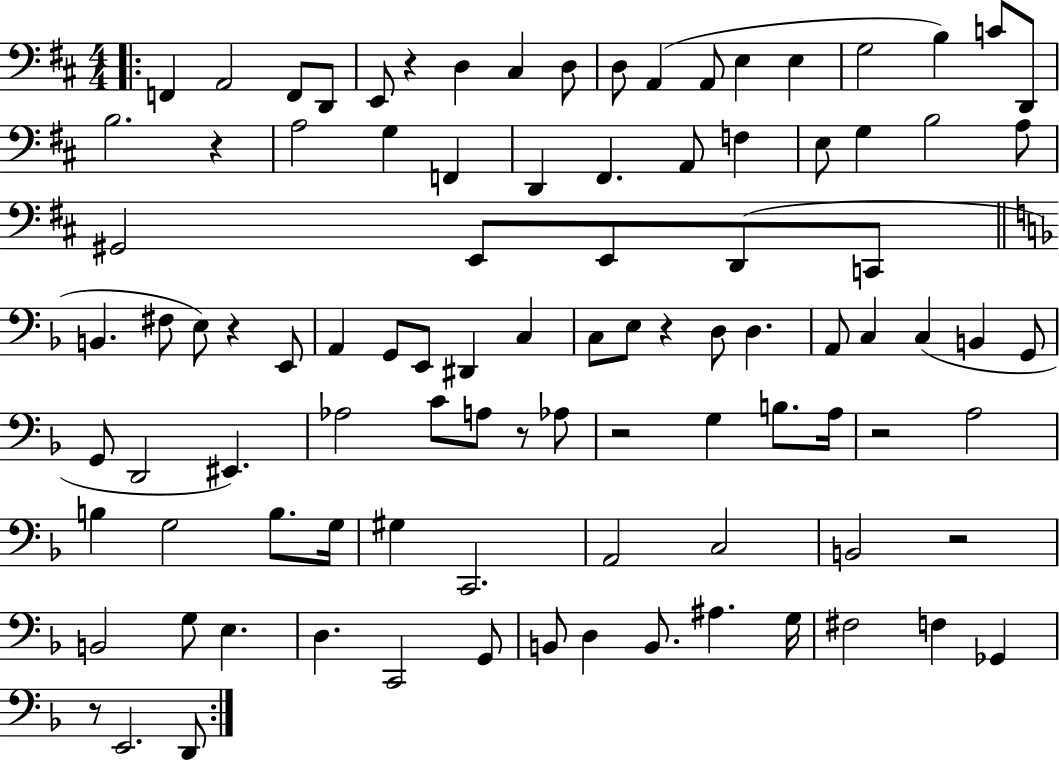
{
  \clef bass
  \numericTimeSignature
  \time 4/4
  \key d \major
  \repeat volta 2 { \bar ".|:" f,4 a,2 f,8 d,8 | e,8 r4 d4 cis4 d8 | d8 a,4( a,8 e4 e4 | g2 b4) c'8 d,8 | \break b2. r4 | a2 g4 f,4 | d,4 fis,4. a,8 f4 | e8 g4 b2 a8 | \break gis,2 e,8 e,8 d,8( c,8 | \bar "||" \break \key f \major b,4. fis8 e8) r4 e,8 | a,4 g,8 e,8 dis,4 c4 | c8 e8 r4 d8 d4. | a,8 c4 c4( b,4 g,8 | \break g,8 d,2 eis,4.) | aes2 c'8 a8 r8 aes8 | r2 g4 b8. a16 | r2 a2 | \break b4 g2 b8. g16 | gis4 c,2. | a,2 c2 | b,2 r2 | \break b,2 g8 e4. | d4. c,2 g,8 | b,8 d4 b,8. ais4. g16 | fis2 f4 ges,4 | \break r8 e,2. d,8 | }
}